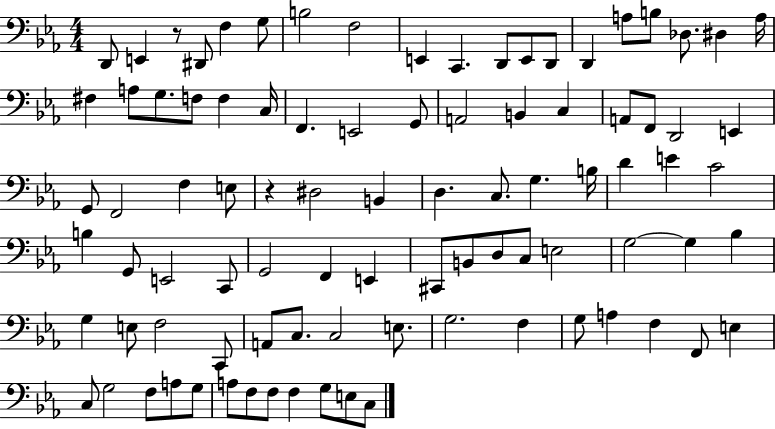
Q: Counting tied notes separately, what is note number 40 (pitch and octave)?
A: B2